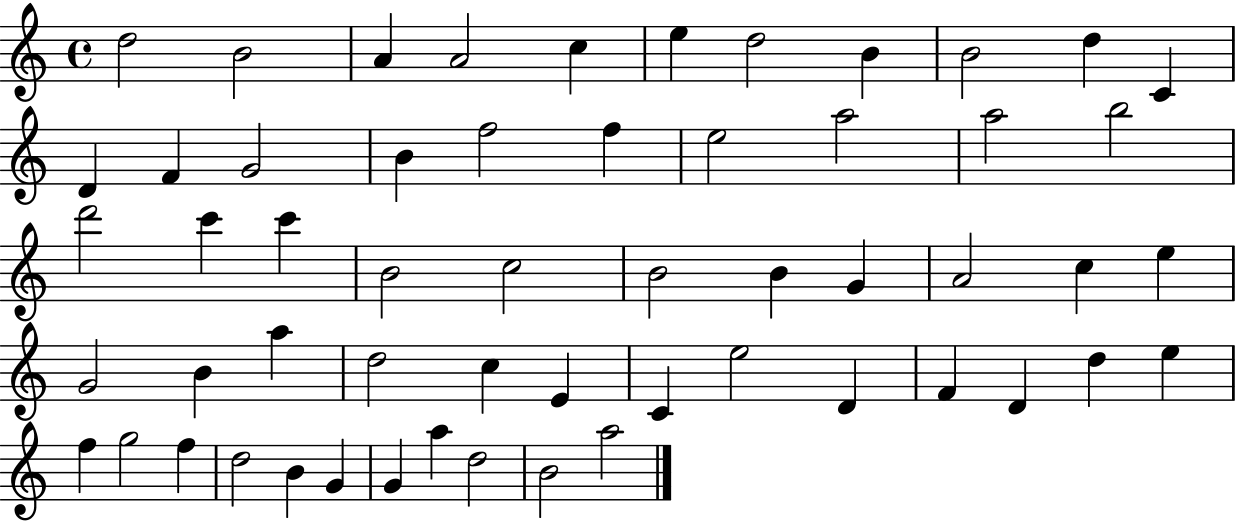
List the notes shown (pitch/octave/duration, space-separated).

D5/h B4/h A4/q A4/h C5/q E5/q D5/h B4/q B4/h D5/q C4/q D4/q F4/q G4/h B4/q F5/h F5/q E5/h A5/h A5/h B5/h D6/h C6/q C6/q B4/h C5/h B4/h B4/q G4/q A4/h C5/q E5/q G4/h B4/q A5/q D5/h C5/q E4/q C4/q E5/h D4/q F4/q D4/q D5/q E5/q F5/q G5/h F5/q D5/h B4/q G4/q G4/q A5/q D5/h B4/h A5/h